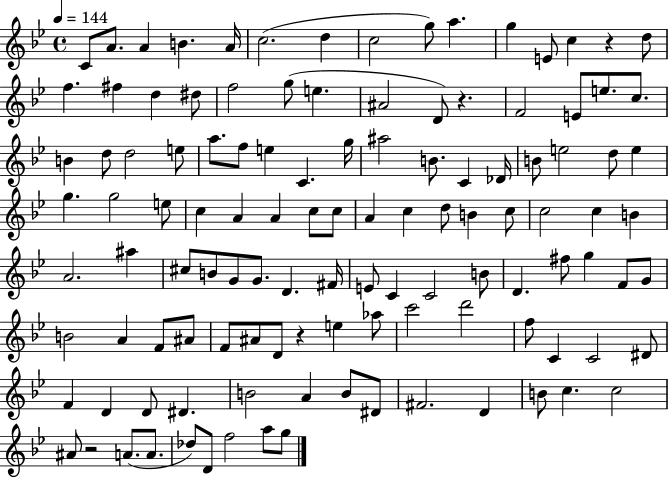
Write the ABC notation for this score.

X:1
T:
M:C
L:1/8
Q:1/4=144
K:Bb
C A3/2 A2 =B3 A/2 | (c6 d2 | c4 g) a3 | g2 =E c2 z2 d |
f3 ^f2 d2 ^d | f4 (g =e3 | ^A4 D) z3 | F4 =E =e3/2 c3/2 |
=B2 d d4 =e | a3/2 f =e2 C3 g/2 | ^a4 =B3/2 C2 _D/2 | =B =e4 d =e2 |
g3 g4 =e | c2 A2 A2 c c | A2 c2 d =B2 c | c4 c2 =B2 |
A6 ^a2 | ^c =B G G3/2 D3 ^F/2 | =E C2 C4 =B | D3 ^f g2 =F G |
=B4 A2 F ^A | F ^A D z2 =e2 _a | c'4 d'4 | f C2 C4 ^D |
F2 D2 D ^D3 | =B4 A2 =B ^D | ^F6 D2 | =B c3 c4 |
^A z4 (=A3/2 =A3/2 | _d) =D f4 a g |]